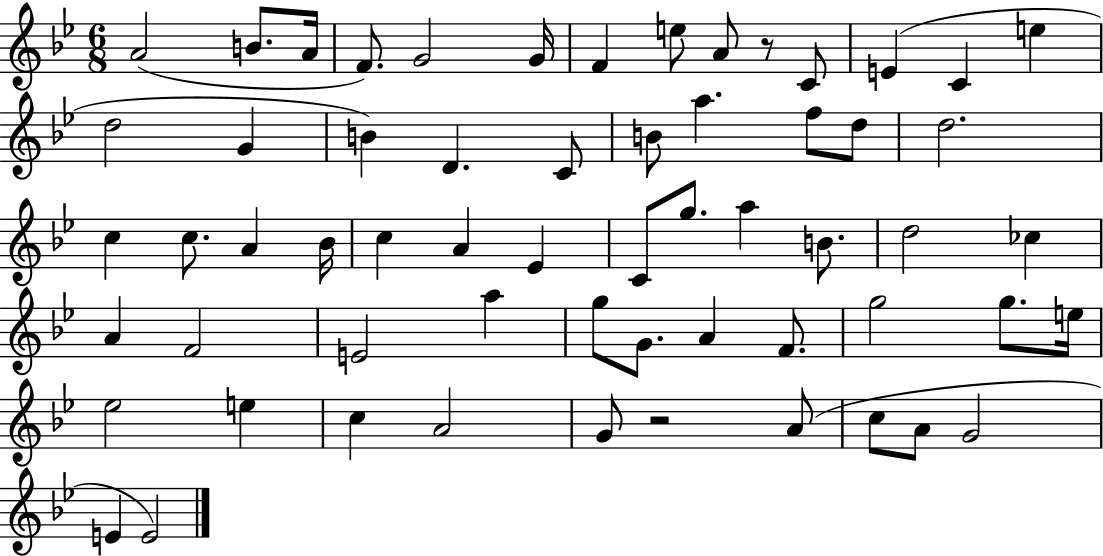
{
  \clef treble
  \numericTimeSignature
  \time 6/8
  \key bes \major
  a'2( b'8. a'16 | f'8.) g'2 g'16 | f'4 e''8 a'8 r8 c'8 | e'4( c'4 e''4 | \break d''2 g'4 | b'4) d'4. c'8 | b'8 a''4. f''8 d''8 | d''2. | \break c''4 c''8. a'4 bes'16 | c''4 a'4 ees'4 | c'8 g''8. a''4 b'8. | d''2 ces''4 | \break a'4 f'2 | e'2 a''4 | g''8 g'8. a'4 f'8. | g''2 g''8. e''16 | \break ees''2 e''4 | c''4 a'2 | g'8 r2 a'8( | c''8 a'8 g'2 | \break e'4 e'2) | \bar "|."
}